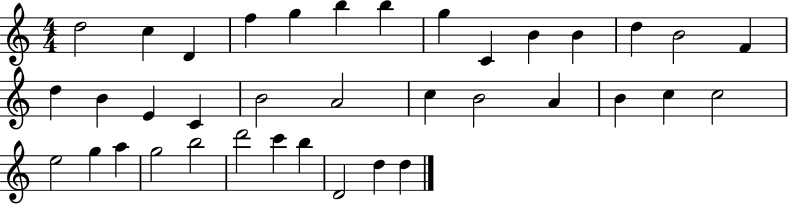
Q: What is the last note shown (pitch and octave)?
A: D5